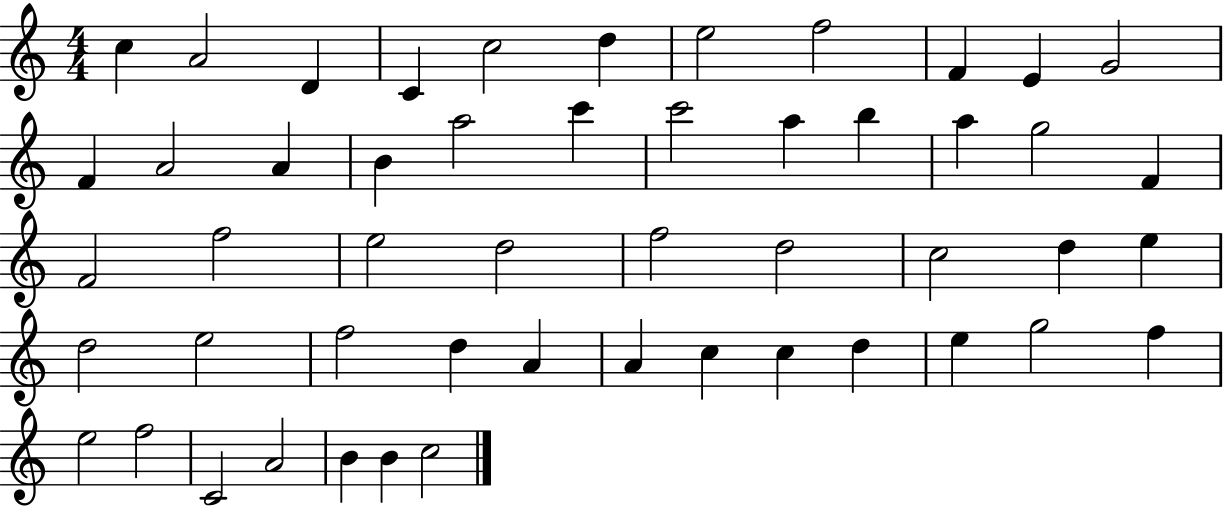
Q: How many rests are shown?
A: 0